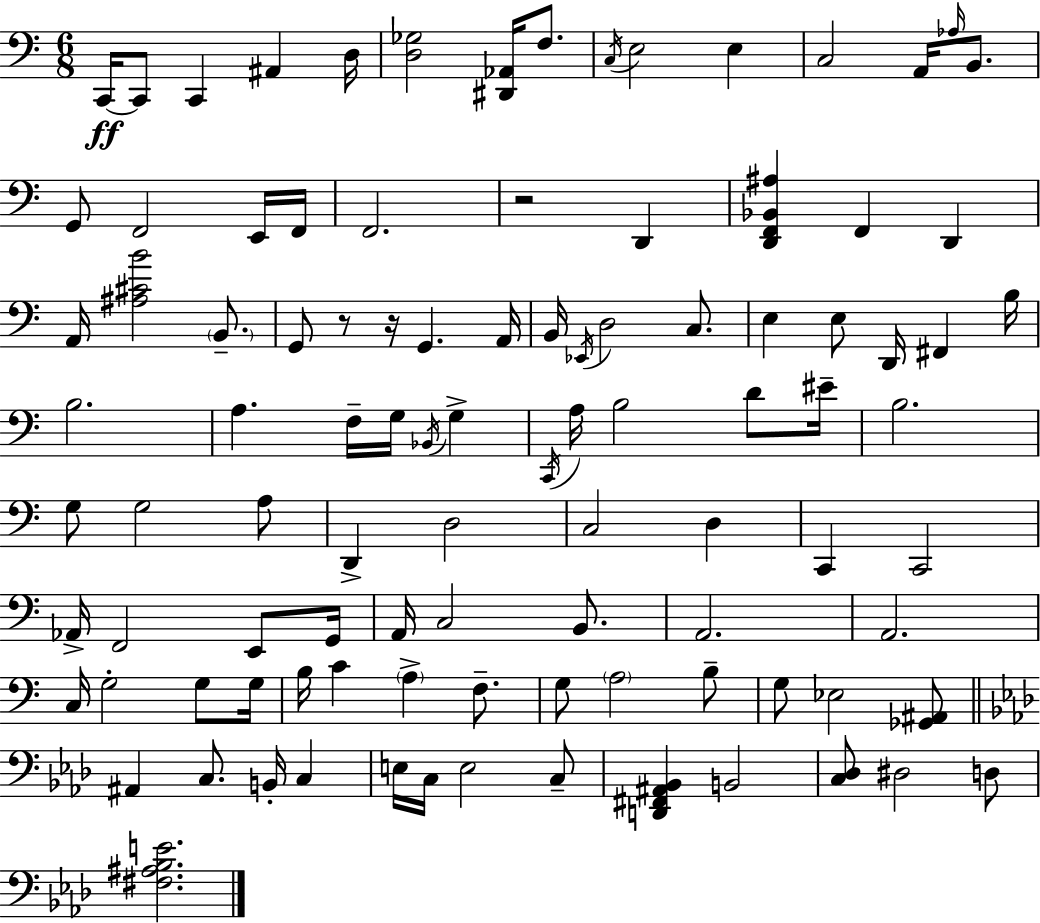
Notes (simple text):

C2/s C2/e C2/q A#2/q D3/s [D3,Gb3]/h [D#2,Ab2]/s F3/e. {C3/s} E3/h E3/q C3/h A2/s {Ab3/s} B2/e. G2/e F2/h E2/s F2/s F2/h. R/h D2/q [D2,F2,Bb2,A#3]/q F2/q D2/q A2/s [A#3,C#4,B4]/h B2/e. G2/e R/e R/s G2/q. A2/s B2/s {Eb2/s} D3/h C3/e. E3/q E3/e D2/s F#2/q B3/s B3/h. A3/q. F3/s G3/s {Bb2/s} G3/q {C2/s} A3/s B3/h D4/e E#4/s B3/h. G3/e G3/h A3/e D2/q D3/h C3/h D3/q C2/q C2/h Ab2/s F2/h E2/e G2/s A2/s C3/h B2/e. A2/h. A2/h. C3/s G3/h G3/e G3/s B3/s C4/q A3/q F3/e. G3/e A3/h B3/e G3/e Eb3/h [Gb2,A#2]/e A#2/q C3/e. B2/s C3/q E3/s C3/s E3/h C3/e [D2,F#2,A#2,Bb2]/q B2/h [C3,Db3]/e D#3/h D3/e [F#3,A#3,Bb3,E4]/h.